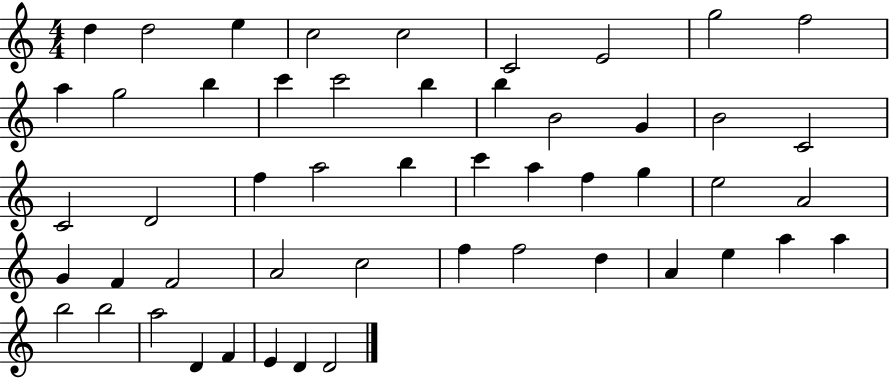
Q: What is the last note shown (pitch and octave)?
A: D4